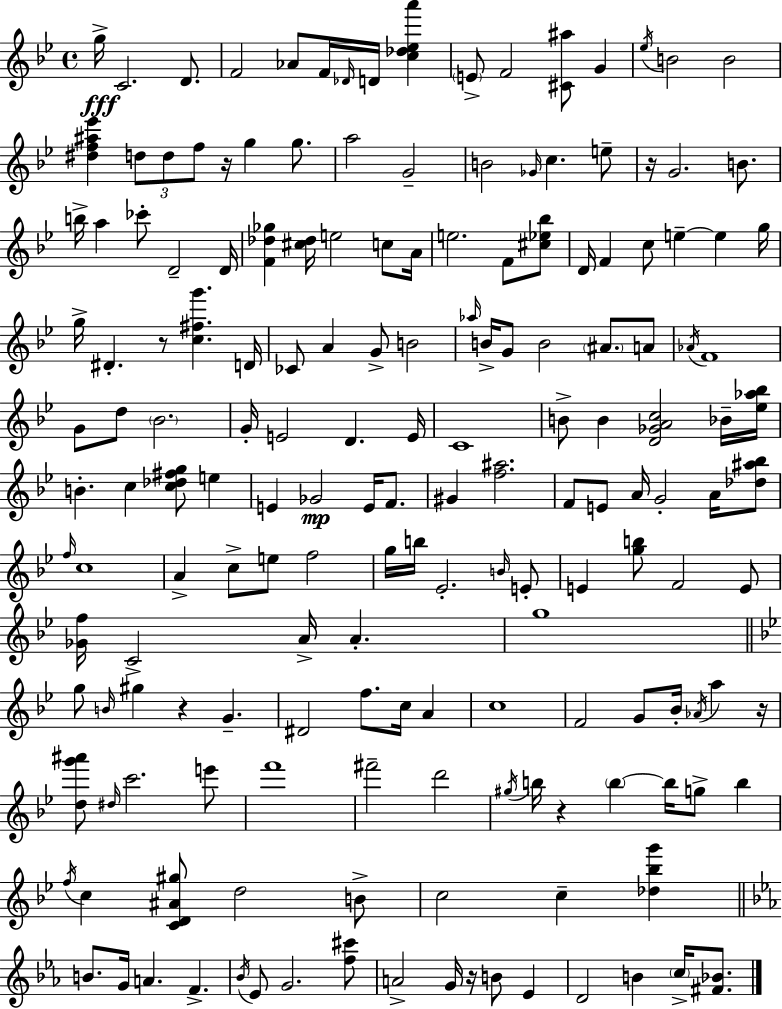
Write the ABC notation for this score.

X:1
T:
M:C
L:1/8
K:Bb
!fff!!accent!g/2 C6 D3/2 | F4 _A F/2 {_D/2} =D/2 [c_de=a']2 | !accent!=E F4 [^C^a] G2 | {/e/2} =B4 =B4 |
[^df^ae']2 (3=d =d f z/2 g2 g3/2 | a4 !tenuto!G4 | =B4 {_G/2} c3 !tenuto!=e | z/2 G6 =B3/2 |
!accent!=b/2 a2 ._c' !tenuto!D4 D/2 | [F_d_g]2 [^c_d]/2 =e4 =c A/2 | =e6 F [^c_eb] | D/2 F2 c !tenuto!=e2- =e2 g/2 |
!accent!g/2 .^D3 z [c^fg']3 =D/2 | _C A2 !accent!G =B4 | {_a/2} !accent!=B/2 G =B4 ^A3/2 =A | {/_A/2} F8 |
G d B6 | .G/2 =E4 D3 =E/2 | C8 | !accent!=B =B2 [D_GAc]4 !tenuto!_B/2 [e_a_b]/2 |
.=B3 c2 [c_d^fg] =e2 | =E2 !mp!_G4 =E/2 F3/2 | ^G2 [f^a]6 | F =E A/2 .G4 A/2 [_d^ab] |
{f/2} c8 | !accent!A2 !accent!c =e f4 | g/2 =b/2 .E6 {=B/2} .=E | =E2 [g=b] F4 =E |
[_Gf]/2 !accent!C4 !accent!A/2 .A3 | g8 ||
K:Gm
g {=B/2} ^g2 z2 !tenuto!=G3 | ^D4 f3/2 c/2 A2 | c8 | F4 G .B/2 {/_A/2} =a2 z/2 |
[dg'^a'] {^d/2} c'6 =e' | f'8 | !tenuto!^f'4 d'4 | {/^g/2} =b/2 z2 =b2- =b/2 !accent!=g =b2 |
{/f/2} c2 [CD^A^g] d4 !accent!=B | c4 !tenuto!c2 [_dbg']2 ||
K:Eb
=B3/2 G/2 =A3 !accent!F3 | {/B/2} E G6 [f^c'] | !accent!=A4 G/2 z/2 =B E2 | D4 =B2 !accent!c/2 [^F_B]3/2 |]